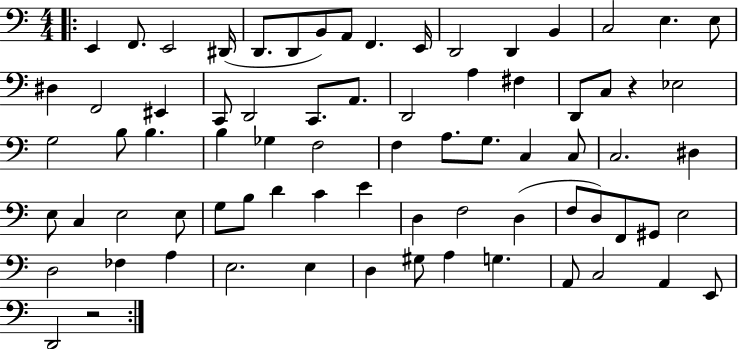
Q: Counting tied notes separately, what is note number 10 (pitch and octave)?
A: E2